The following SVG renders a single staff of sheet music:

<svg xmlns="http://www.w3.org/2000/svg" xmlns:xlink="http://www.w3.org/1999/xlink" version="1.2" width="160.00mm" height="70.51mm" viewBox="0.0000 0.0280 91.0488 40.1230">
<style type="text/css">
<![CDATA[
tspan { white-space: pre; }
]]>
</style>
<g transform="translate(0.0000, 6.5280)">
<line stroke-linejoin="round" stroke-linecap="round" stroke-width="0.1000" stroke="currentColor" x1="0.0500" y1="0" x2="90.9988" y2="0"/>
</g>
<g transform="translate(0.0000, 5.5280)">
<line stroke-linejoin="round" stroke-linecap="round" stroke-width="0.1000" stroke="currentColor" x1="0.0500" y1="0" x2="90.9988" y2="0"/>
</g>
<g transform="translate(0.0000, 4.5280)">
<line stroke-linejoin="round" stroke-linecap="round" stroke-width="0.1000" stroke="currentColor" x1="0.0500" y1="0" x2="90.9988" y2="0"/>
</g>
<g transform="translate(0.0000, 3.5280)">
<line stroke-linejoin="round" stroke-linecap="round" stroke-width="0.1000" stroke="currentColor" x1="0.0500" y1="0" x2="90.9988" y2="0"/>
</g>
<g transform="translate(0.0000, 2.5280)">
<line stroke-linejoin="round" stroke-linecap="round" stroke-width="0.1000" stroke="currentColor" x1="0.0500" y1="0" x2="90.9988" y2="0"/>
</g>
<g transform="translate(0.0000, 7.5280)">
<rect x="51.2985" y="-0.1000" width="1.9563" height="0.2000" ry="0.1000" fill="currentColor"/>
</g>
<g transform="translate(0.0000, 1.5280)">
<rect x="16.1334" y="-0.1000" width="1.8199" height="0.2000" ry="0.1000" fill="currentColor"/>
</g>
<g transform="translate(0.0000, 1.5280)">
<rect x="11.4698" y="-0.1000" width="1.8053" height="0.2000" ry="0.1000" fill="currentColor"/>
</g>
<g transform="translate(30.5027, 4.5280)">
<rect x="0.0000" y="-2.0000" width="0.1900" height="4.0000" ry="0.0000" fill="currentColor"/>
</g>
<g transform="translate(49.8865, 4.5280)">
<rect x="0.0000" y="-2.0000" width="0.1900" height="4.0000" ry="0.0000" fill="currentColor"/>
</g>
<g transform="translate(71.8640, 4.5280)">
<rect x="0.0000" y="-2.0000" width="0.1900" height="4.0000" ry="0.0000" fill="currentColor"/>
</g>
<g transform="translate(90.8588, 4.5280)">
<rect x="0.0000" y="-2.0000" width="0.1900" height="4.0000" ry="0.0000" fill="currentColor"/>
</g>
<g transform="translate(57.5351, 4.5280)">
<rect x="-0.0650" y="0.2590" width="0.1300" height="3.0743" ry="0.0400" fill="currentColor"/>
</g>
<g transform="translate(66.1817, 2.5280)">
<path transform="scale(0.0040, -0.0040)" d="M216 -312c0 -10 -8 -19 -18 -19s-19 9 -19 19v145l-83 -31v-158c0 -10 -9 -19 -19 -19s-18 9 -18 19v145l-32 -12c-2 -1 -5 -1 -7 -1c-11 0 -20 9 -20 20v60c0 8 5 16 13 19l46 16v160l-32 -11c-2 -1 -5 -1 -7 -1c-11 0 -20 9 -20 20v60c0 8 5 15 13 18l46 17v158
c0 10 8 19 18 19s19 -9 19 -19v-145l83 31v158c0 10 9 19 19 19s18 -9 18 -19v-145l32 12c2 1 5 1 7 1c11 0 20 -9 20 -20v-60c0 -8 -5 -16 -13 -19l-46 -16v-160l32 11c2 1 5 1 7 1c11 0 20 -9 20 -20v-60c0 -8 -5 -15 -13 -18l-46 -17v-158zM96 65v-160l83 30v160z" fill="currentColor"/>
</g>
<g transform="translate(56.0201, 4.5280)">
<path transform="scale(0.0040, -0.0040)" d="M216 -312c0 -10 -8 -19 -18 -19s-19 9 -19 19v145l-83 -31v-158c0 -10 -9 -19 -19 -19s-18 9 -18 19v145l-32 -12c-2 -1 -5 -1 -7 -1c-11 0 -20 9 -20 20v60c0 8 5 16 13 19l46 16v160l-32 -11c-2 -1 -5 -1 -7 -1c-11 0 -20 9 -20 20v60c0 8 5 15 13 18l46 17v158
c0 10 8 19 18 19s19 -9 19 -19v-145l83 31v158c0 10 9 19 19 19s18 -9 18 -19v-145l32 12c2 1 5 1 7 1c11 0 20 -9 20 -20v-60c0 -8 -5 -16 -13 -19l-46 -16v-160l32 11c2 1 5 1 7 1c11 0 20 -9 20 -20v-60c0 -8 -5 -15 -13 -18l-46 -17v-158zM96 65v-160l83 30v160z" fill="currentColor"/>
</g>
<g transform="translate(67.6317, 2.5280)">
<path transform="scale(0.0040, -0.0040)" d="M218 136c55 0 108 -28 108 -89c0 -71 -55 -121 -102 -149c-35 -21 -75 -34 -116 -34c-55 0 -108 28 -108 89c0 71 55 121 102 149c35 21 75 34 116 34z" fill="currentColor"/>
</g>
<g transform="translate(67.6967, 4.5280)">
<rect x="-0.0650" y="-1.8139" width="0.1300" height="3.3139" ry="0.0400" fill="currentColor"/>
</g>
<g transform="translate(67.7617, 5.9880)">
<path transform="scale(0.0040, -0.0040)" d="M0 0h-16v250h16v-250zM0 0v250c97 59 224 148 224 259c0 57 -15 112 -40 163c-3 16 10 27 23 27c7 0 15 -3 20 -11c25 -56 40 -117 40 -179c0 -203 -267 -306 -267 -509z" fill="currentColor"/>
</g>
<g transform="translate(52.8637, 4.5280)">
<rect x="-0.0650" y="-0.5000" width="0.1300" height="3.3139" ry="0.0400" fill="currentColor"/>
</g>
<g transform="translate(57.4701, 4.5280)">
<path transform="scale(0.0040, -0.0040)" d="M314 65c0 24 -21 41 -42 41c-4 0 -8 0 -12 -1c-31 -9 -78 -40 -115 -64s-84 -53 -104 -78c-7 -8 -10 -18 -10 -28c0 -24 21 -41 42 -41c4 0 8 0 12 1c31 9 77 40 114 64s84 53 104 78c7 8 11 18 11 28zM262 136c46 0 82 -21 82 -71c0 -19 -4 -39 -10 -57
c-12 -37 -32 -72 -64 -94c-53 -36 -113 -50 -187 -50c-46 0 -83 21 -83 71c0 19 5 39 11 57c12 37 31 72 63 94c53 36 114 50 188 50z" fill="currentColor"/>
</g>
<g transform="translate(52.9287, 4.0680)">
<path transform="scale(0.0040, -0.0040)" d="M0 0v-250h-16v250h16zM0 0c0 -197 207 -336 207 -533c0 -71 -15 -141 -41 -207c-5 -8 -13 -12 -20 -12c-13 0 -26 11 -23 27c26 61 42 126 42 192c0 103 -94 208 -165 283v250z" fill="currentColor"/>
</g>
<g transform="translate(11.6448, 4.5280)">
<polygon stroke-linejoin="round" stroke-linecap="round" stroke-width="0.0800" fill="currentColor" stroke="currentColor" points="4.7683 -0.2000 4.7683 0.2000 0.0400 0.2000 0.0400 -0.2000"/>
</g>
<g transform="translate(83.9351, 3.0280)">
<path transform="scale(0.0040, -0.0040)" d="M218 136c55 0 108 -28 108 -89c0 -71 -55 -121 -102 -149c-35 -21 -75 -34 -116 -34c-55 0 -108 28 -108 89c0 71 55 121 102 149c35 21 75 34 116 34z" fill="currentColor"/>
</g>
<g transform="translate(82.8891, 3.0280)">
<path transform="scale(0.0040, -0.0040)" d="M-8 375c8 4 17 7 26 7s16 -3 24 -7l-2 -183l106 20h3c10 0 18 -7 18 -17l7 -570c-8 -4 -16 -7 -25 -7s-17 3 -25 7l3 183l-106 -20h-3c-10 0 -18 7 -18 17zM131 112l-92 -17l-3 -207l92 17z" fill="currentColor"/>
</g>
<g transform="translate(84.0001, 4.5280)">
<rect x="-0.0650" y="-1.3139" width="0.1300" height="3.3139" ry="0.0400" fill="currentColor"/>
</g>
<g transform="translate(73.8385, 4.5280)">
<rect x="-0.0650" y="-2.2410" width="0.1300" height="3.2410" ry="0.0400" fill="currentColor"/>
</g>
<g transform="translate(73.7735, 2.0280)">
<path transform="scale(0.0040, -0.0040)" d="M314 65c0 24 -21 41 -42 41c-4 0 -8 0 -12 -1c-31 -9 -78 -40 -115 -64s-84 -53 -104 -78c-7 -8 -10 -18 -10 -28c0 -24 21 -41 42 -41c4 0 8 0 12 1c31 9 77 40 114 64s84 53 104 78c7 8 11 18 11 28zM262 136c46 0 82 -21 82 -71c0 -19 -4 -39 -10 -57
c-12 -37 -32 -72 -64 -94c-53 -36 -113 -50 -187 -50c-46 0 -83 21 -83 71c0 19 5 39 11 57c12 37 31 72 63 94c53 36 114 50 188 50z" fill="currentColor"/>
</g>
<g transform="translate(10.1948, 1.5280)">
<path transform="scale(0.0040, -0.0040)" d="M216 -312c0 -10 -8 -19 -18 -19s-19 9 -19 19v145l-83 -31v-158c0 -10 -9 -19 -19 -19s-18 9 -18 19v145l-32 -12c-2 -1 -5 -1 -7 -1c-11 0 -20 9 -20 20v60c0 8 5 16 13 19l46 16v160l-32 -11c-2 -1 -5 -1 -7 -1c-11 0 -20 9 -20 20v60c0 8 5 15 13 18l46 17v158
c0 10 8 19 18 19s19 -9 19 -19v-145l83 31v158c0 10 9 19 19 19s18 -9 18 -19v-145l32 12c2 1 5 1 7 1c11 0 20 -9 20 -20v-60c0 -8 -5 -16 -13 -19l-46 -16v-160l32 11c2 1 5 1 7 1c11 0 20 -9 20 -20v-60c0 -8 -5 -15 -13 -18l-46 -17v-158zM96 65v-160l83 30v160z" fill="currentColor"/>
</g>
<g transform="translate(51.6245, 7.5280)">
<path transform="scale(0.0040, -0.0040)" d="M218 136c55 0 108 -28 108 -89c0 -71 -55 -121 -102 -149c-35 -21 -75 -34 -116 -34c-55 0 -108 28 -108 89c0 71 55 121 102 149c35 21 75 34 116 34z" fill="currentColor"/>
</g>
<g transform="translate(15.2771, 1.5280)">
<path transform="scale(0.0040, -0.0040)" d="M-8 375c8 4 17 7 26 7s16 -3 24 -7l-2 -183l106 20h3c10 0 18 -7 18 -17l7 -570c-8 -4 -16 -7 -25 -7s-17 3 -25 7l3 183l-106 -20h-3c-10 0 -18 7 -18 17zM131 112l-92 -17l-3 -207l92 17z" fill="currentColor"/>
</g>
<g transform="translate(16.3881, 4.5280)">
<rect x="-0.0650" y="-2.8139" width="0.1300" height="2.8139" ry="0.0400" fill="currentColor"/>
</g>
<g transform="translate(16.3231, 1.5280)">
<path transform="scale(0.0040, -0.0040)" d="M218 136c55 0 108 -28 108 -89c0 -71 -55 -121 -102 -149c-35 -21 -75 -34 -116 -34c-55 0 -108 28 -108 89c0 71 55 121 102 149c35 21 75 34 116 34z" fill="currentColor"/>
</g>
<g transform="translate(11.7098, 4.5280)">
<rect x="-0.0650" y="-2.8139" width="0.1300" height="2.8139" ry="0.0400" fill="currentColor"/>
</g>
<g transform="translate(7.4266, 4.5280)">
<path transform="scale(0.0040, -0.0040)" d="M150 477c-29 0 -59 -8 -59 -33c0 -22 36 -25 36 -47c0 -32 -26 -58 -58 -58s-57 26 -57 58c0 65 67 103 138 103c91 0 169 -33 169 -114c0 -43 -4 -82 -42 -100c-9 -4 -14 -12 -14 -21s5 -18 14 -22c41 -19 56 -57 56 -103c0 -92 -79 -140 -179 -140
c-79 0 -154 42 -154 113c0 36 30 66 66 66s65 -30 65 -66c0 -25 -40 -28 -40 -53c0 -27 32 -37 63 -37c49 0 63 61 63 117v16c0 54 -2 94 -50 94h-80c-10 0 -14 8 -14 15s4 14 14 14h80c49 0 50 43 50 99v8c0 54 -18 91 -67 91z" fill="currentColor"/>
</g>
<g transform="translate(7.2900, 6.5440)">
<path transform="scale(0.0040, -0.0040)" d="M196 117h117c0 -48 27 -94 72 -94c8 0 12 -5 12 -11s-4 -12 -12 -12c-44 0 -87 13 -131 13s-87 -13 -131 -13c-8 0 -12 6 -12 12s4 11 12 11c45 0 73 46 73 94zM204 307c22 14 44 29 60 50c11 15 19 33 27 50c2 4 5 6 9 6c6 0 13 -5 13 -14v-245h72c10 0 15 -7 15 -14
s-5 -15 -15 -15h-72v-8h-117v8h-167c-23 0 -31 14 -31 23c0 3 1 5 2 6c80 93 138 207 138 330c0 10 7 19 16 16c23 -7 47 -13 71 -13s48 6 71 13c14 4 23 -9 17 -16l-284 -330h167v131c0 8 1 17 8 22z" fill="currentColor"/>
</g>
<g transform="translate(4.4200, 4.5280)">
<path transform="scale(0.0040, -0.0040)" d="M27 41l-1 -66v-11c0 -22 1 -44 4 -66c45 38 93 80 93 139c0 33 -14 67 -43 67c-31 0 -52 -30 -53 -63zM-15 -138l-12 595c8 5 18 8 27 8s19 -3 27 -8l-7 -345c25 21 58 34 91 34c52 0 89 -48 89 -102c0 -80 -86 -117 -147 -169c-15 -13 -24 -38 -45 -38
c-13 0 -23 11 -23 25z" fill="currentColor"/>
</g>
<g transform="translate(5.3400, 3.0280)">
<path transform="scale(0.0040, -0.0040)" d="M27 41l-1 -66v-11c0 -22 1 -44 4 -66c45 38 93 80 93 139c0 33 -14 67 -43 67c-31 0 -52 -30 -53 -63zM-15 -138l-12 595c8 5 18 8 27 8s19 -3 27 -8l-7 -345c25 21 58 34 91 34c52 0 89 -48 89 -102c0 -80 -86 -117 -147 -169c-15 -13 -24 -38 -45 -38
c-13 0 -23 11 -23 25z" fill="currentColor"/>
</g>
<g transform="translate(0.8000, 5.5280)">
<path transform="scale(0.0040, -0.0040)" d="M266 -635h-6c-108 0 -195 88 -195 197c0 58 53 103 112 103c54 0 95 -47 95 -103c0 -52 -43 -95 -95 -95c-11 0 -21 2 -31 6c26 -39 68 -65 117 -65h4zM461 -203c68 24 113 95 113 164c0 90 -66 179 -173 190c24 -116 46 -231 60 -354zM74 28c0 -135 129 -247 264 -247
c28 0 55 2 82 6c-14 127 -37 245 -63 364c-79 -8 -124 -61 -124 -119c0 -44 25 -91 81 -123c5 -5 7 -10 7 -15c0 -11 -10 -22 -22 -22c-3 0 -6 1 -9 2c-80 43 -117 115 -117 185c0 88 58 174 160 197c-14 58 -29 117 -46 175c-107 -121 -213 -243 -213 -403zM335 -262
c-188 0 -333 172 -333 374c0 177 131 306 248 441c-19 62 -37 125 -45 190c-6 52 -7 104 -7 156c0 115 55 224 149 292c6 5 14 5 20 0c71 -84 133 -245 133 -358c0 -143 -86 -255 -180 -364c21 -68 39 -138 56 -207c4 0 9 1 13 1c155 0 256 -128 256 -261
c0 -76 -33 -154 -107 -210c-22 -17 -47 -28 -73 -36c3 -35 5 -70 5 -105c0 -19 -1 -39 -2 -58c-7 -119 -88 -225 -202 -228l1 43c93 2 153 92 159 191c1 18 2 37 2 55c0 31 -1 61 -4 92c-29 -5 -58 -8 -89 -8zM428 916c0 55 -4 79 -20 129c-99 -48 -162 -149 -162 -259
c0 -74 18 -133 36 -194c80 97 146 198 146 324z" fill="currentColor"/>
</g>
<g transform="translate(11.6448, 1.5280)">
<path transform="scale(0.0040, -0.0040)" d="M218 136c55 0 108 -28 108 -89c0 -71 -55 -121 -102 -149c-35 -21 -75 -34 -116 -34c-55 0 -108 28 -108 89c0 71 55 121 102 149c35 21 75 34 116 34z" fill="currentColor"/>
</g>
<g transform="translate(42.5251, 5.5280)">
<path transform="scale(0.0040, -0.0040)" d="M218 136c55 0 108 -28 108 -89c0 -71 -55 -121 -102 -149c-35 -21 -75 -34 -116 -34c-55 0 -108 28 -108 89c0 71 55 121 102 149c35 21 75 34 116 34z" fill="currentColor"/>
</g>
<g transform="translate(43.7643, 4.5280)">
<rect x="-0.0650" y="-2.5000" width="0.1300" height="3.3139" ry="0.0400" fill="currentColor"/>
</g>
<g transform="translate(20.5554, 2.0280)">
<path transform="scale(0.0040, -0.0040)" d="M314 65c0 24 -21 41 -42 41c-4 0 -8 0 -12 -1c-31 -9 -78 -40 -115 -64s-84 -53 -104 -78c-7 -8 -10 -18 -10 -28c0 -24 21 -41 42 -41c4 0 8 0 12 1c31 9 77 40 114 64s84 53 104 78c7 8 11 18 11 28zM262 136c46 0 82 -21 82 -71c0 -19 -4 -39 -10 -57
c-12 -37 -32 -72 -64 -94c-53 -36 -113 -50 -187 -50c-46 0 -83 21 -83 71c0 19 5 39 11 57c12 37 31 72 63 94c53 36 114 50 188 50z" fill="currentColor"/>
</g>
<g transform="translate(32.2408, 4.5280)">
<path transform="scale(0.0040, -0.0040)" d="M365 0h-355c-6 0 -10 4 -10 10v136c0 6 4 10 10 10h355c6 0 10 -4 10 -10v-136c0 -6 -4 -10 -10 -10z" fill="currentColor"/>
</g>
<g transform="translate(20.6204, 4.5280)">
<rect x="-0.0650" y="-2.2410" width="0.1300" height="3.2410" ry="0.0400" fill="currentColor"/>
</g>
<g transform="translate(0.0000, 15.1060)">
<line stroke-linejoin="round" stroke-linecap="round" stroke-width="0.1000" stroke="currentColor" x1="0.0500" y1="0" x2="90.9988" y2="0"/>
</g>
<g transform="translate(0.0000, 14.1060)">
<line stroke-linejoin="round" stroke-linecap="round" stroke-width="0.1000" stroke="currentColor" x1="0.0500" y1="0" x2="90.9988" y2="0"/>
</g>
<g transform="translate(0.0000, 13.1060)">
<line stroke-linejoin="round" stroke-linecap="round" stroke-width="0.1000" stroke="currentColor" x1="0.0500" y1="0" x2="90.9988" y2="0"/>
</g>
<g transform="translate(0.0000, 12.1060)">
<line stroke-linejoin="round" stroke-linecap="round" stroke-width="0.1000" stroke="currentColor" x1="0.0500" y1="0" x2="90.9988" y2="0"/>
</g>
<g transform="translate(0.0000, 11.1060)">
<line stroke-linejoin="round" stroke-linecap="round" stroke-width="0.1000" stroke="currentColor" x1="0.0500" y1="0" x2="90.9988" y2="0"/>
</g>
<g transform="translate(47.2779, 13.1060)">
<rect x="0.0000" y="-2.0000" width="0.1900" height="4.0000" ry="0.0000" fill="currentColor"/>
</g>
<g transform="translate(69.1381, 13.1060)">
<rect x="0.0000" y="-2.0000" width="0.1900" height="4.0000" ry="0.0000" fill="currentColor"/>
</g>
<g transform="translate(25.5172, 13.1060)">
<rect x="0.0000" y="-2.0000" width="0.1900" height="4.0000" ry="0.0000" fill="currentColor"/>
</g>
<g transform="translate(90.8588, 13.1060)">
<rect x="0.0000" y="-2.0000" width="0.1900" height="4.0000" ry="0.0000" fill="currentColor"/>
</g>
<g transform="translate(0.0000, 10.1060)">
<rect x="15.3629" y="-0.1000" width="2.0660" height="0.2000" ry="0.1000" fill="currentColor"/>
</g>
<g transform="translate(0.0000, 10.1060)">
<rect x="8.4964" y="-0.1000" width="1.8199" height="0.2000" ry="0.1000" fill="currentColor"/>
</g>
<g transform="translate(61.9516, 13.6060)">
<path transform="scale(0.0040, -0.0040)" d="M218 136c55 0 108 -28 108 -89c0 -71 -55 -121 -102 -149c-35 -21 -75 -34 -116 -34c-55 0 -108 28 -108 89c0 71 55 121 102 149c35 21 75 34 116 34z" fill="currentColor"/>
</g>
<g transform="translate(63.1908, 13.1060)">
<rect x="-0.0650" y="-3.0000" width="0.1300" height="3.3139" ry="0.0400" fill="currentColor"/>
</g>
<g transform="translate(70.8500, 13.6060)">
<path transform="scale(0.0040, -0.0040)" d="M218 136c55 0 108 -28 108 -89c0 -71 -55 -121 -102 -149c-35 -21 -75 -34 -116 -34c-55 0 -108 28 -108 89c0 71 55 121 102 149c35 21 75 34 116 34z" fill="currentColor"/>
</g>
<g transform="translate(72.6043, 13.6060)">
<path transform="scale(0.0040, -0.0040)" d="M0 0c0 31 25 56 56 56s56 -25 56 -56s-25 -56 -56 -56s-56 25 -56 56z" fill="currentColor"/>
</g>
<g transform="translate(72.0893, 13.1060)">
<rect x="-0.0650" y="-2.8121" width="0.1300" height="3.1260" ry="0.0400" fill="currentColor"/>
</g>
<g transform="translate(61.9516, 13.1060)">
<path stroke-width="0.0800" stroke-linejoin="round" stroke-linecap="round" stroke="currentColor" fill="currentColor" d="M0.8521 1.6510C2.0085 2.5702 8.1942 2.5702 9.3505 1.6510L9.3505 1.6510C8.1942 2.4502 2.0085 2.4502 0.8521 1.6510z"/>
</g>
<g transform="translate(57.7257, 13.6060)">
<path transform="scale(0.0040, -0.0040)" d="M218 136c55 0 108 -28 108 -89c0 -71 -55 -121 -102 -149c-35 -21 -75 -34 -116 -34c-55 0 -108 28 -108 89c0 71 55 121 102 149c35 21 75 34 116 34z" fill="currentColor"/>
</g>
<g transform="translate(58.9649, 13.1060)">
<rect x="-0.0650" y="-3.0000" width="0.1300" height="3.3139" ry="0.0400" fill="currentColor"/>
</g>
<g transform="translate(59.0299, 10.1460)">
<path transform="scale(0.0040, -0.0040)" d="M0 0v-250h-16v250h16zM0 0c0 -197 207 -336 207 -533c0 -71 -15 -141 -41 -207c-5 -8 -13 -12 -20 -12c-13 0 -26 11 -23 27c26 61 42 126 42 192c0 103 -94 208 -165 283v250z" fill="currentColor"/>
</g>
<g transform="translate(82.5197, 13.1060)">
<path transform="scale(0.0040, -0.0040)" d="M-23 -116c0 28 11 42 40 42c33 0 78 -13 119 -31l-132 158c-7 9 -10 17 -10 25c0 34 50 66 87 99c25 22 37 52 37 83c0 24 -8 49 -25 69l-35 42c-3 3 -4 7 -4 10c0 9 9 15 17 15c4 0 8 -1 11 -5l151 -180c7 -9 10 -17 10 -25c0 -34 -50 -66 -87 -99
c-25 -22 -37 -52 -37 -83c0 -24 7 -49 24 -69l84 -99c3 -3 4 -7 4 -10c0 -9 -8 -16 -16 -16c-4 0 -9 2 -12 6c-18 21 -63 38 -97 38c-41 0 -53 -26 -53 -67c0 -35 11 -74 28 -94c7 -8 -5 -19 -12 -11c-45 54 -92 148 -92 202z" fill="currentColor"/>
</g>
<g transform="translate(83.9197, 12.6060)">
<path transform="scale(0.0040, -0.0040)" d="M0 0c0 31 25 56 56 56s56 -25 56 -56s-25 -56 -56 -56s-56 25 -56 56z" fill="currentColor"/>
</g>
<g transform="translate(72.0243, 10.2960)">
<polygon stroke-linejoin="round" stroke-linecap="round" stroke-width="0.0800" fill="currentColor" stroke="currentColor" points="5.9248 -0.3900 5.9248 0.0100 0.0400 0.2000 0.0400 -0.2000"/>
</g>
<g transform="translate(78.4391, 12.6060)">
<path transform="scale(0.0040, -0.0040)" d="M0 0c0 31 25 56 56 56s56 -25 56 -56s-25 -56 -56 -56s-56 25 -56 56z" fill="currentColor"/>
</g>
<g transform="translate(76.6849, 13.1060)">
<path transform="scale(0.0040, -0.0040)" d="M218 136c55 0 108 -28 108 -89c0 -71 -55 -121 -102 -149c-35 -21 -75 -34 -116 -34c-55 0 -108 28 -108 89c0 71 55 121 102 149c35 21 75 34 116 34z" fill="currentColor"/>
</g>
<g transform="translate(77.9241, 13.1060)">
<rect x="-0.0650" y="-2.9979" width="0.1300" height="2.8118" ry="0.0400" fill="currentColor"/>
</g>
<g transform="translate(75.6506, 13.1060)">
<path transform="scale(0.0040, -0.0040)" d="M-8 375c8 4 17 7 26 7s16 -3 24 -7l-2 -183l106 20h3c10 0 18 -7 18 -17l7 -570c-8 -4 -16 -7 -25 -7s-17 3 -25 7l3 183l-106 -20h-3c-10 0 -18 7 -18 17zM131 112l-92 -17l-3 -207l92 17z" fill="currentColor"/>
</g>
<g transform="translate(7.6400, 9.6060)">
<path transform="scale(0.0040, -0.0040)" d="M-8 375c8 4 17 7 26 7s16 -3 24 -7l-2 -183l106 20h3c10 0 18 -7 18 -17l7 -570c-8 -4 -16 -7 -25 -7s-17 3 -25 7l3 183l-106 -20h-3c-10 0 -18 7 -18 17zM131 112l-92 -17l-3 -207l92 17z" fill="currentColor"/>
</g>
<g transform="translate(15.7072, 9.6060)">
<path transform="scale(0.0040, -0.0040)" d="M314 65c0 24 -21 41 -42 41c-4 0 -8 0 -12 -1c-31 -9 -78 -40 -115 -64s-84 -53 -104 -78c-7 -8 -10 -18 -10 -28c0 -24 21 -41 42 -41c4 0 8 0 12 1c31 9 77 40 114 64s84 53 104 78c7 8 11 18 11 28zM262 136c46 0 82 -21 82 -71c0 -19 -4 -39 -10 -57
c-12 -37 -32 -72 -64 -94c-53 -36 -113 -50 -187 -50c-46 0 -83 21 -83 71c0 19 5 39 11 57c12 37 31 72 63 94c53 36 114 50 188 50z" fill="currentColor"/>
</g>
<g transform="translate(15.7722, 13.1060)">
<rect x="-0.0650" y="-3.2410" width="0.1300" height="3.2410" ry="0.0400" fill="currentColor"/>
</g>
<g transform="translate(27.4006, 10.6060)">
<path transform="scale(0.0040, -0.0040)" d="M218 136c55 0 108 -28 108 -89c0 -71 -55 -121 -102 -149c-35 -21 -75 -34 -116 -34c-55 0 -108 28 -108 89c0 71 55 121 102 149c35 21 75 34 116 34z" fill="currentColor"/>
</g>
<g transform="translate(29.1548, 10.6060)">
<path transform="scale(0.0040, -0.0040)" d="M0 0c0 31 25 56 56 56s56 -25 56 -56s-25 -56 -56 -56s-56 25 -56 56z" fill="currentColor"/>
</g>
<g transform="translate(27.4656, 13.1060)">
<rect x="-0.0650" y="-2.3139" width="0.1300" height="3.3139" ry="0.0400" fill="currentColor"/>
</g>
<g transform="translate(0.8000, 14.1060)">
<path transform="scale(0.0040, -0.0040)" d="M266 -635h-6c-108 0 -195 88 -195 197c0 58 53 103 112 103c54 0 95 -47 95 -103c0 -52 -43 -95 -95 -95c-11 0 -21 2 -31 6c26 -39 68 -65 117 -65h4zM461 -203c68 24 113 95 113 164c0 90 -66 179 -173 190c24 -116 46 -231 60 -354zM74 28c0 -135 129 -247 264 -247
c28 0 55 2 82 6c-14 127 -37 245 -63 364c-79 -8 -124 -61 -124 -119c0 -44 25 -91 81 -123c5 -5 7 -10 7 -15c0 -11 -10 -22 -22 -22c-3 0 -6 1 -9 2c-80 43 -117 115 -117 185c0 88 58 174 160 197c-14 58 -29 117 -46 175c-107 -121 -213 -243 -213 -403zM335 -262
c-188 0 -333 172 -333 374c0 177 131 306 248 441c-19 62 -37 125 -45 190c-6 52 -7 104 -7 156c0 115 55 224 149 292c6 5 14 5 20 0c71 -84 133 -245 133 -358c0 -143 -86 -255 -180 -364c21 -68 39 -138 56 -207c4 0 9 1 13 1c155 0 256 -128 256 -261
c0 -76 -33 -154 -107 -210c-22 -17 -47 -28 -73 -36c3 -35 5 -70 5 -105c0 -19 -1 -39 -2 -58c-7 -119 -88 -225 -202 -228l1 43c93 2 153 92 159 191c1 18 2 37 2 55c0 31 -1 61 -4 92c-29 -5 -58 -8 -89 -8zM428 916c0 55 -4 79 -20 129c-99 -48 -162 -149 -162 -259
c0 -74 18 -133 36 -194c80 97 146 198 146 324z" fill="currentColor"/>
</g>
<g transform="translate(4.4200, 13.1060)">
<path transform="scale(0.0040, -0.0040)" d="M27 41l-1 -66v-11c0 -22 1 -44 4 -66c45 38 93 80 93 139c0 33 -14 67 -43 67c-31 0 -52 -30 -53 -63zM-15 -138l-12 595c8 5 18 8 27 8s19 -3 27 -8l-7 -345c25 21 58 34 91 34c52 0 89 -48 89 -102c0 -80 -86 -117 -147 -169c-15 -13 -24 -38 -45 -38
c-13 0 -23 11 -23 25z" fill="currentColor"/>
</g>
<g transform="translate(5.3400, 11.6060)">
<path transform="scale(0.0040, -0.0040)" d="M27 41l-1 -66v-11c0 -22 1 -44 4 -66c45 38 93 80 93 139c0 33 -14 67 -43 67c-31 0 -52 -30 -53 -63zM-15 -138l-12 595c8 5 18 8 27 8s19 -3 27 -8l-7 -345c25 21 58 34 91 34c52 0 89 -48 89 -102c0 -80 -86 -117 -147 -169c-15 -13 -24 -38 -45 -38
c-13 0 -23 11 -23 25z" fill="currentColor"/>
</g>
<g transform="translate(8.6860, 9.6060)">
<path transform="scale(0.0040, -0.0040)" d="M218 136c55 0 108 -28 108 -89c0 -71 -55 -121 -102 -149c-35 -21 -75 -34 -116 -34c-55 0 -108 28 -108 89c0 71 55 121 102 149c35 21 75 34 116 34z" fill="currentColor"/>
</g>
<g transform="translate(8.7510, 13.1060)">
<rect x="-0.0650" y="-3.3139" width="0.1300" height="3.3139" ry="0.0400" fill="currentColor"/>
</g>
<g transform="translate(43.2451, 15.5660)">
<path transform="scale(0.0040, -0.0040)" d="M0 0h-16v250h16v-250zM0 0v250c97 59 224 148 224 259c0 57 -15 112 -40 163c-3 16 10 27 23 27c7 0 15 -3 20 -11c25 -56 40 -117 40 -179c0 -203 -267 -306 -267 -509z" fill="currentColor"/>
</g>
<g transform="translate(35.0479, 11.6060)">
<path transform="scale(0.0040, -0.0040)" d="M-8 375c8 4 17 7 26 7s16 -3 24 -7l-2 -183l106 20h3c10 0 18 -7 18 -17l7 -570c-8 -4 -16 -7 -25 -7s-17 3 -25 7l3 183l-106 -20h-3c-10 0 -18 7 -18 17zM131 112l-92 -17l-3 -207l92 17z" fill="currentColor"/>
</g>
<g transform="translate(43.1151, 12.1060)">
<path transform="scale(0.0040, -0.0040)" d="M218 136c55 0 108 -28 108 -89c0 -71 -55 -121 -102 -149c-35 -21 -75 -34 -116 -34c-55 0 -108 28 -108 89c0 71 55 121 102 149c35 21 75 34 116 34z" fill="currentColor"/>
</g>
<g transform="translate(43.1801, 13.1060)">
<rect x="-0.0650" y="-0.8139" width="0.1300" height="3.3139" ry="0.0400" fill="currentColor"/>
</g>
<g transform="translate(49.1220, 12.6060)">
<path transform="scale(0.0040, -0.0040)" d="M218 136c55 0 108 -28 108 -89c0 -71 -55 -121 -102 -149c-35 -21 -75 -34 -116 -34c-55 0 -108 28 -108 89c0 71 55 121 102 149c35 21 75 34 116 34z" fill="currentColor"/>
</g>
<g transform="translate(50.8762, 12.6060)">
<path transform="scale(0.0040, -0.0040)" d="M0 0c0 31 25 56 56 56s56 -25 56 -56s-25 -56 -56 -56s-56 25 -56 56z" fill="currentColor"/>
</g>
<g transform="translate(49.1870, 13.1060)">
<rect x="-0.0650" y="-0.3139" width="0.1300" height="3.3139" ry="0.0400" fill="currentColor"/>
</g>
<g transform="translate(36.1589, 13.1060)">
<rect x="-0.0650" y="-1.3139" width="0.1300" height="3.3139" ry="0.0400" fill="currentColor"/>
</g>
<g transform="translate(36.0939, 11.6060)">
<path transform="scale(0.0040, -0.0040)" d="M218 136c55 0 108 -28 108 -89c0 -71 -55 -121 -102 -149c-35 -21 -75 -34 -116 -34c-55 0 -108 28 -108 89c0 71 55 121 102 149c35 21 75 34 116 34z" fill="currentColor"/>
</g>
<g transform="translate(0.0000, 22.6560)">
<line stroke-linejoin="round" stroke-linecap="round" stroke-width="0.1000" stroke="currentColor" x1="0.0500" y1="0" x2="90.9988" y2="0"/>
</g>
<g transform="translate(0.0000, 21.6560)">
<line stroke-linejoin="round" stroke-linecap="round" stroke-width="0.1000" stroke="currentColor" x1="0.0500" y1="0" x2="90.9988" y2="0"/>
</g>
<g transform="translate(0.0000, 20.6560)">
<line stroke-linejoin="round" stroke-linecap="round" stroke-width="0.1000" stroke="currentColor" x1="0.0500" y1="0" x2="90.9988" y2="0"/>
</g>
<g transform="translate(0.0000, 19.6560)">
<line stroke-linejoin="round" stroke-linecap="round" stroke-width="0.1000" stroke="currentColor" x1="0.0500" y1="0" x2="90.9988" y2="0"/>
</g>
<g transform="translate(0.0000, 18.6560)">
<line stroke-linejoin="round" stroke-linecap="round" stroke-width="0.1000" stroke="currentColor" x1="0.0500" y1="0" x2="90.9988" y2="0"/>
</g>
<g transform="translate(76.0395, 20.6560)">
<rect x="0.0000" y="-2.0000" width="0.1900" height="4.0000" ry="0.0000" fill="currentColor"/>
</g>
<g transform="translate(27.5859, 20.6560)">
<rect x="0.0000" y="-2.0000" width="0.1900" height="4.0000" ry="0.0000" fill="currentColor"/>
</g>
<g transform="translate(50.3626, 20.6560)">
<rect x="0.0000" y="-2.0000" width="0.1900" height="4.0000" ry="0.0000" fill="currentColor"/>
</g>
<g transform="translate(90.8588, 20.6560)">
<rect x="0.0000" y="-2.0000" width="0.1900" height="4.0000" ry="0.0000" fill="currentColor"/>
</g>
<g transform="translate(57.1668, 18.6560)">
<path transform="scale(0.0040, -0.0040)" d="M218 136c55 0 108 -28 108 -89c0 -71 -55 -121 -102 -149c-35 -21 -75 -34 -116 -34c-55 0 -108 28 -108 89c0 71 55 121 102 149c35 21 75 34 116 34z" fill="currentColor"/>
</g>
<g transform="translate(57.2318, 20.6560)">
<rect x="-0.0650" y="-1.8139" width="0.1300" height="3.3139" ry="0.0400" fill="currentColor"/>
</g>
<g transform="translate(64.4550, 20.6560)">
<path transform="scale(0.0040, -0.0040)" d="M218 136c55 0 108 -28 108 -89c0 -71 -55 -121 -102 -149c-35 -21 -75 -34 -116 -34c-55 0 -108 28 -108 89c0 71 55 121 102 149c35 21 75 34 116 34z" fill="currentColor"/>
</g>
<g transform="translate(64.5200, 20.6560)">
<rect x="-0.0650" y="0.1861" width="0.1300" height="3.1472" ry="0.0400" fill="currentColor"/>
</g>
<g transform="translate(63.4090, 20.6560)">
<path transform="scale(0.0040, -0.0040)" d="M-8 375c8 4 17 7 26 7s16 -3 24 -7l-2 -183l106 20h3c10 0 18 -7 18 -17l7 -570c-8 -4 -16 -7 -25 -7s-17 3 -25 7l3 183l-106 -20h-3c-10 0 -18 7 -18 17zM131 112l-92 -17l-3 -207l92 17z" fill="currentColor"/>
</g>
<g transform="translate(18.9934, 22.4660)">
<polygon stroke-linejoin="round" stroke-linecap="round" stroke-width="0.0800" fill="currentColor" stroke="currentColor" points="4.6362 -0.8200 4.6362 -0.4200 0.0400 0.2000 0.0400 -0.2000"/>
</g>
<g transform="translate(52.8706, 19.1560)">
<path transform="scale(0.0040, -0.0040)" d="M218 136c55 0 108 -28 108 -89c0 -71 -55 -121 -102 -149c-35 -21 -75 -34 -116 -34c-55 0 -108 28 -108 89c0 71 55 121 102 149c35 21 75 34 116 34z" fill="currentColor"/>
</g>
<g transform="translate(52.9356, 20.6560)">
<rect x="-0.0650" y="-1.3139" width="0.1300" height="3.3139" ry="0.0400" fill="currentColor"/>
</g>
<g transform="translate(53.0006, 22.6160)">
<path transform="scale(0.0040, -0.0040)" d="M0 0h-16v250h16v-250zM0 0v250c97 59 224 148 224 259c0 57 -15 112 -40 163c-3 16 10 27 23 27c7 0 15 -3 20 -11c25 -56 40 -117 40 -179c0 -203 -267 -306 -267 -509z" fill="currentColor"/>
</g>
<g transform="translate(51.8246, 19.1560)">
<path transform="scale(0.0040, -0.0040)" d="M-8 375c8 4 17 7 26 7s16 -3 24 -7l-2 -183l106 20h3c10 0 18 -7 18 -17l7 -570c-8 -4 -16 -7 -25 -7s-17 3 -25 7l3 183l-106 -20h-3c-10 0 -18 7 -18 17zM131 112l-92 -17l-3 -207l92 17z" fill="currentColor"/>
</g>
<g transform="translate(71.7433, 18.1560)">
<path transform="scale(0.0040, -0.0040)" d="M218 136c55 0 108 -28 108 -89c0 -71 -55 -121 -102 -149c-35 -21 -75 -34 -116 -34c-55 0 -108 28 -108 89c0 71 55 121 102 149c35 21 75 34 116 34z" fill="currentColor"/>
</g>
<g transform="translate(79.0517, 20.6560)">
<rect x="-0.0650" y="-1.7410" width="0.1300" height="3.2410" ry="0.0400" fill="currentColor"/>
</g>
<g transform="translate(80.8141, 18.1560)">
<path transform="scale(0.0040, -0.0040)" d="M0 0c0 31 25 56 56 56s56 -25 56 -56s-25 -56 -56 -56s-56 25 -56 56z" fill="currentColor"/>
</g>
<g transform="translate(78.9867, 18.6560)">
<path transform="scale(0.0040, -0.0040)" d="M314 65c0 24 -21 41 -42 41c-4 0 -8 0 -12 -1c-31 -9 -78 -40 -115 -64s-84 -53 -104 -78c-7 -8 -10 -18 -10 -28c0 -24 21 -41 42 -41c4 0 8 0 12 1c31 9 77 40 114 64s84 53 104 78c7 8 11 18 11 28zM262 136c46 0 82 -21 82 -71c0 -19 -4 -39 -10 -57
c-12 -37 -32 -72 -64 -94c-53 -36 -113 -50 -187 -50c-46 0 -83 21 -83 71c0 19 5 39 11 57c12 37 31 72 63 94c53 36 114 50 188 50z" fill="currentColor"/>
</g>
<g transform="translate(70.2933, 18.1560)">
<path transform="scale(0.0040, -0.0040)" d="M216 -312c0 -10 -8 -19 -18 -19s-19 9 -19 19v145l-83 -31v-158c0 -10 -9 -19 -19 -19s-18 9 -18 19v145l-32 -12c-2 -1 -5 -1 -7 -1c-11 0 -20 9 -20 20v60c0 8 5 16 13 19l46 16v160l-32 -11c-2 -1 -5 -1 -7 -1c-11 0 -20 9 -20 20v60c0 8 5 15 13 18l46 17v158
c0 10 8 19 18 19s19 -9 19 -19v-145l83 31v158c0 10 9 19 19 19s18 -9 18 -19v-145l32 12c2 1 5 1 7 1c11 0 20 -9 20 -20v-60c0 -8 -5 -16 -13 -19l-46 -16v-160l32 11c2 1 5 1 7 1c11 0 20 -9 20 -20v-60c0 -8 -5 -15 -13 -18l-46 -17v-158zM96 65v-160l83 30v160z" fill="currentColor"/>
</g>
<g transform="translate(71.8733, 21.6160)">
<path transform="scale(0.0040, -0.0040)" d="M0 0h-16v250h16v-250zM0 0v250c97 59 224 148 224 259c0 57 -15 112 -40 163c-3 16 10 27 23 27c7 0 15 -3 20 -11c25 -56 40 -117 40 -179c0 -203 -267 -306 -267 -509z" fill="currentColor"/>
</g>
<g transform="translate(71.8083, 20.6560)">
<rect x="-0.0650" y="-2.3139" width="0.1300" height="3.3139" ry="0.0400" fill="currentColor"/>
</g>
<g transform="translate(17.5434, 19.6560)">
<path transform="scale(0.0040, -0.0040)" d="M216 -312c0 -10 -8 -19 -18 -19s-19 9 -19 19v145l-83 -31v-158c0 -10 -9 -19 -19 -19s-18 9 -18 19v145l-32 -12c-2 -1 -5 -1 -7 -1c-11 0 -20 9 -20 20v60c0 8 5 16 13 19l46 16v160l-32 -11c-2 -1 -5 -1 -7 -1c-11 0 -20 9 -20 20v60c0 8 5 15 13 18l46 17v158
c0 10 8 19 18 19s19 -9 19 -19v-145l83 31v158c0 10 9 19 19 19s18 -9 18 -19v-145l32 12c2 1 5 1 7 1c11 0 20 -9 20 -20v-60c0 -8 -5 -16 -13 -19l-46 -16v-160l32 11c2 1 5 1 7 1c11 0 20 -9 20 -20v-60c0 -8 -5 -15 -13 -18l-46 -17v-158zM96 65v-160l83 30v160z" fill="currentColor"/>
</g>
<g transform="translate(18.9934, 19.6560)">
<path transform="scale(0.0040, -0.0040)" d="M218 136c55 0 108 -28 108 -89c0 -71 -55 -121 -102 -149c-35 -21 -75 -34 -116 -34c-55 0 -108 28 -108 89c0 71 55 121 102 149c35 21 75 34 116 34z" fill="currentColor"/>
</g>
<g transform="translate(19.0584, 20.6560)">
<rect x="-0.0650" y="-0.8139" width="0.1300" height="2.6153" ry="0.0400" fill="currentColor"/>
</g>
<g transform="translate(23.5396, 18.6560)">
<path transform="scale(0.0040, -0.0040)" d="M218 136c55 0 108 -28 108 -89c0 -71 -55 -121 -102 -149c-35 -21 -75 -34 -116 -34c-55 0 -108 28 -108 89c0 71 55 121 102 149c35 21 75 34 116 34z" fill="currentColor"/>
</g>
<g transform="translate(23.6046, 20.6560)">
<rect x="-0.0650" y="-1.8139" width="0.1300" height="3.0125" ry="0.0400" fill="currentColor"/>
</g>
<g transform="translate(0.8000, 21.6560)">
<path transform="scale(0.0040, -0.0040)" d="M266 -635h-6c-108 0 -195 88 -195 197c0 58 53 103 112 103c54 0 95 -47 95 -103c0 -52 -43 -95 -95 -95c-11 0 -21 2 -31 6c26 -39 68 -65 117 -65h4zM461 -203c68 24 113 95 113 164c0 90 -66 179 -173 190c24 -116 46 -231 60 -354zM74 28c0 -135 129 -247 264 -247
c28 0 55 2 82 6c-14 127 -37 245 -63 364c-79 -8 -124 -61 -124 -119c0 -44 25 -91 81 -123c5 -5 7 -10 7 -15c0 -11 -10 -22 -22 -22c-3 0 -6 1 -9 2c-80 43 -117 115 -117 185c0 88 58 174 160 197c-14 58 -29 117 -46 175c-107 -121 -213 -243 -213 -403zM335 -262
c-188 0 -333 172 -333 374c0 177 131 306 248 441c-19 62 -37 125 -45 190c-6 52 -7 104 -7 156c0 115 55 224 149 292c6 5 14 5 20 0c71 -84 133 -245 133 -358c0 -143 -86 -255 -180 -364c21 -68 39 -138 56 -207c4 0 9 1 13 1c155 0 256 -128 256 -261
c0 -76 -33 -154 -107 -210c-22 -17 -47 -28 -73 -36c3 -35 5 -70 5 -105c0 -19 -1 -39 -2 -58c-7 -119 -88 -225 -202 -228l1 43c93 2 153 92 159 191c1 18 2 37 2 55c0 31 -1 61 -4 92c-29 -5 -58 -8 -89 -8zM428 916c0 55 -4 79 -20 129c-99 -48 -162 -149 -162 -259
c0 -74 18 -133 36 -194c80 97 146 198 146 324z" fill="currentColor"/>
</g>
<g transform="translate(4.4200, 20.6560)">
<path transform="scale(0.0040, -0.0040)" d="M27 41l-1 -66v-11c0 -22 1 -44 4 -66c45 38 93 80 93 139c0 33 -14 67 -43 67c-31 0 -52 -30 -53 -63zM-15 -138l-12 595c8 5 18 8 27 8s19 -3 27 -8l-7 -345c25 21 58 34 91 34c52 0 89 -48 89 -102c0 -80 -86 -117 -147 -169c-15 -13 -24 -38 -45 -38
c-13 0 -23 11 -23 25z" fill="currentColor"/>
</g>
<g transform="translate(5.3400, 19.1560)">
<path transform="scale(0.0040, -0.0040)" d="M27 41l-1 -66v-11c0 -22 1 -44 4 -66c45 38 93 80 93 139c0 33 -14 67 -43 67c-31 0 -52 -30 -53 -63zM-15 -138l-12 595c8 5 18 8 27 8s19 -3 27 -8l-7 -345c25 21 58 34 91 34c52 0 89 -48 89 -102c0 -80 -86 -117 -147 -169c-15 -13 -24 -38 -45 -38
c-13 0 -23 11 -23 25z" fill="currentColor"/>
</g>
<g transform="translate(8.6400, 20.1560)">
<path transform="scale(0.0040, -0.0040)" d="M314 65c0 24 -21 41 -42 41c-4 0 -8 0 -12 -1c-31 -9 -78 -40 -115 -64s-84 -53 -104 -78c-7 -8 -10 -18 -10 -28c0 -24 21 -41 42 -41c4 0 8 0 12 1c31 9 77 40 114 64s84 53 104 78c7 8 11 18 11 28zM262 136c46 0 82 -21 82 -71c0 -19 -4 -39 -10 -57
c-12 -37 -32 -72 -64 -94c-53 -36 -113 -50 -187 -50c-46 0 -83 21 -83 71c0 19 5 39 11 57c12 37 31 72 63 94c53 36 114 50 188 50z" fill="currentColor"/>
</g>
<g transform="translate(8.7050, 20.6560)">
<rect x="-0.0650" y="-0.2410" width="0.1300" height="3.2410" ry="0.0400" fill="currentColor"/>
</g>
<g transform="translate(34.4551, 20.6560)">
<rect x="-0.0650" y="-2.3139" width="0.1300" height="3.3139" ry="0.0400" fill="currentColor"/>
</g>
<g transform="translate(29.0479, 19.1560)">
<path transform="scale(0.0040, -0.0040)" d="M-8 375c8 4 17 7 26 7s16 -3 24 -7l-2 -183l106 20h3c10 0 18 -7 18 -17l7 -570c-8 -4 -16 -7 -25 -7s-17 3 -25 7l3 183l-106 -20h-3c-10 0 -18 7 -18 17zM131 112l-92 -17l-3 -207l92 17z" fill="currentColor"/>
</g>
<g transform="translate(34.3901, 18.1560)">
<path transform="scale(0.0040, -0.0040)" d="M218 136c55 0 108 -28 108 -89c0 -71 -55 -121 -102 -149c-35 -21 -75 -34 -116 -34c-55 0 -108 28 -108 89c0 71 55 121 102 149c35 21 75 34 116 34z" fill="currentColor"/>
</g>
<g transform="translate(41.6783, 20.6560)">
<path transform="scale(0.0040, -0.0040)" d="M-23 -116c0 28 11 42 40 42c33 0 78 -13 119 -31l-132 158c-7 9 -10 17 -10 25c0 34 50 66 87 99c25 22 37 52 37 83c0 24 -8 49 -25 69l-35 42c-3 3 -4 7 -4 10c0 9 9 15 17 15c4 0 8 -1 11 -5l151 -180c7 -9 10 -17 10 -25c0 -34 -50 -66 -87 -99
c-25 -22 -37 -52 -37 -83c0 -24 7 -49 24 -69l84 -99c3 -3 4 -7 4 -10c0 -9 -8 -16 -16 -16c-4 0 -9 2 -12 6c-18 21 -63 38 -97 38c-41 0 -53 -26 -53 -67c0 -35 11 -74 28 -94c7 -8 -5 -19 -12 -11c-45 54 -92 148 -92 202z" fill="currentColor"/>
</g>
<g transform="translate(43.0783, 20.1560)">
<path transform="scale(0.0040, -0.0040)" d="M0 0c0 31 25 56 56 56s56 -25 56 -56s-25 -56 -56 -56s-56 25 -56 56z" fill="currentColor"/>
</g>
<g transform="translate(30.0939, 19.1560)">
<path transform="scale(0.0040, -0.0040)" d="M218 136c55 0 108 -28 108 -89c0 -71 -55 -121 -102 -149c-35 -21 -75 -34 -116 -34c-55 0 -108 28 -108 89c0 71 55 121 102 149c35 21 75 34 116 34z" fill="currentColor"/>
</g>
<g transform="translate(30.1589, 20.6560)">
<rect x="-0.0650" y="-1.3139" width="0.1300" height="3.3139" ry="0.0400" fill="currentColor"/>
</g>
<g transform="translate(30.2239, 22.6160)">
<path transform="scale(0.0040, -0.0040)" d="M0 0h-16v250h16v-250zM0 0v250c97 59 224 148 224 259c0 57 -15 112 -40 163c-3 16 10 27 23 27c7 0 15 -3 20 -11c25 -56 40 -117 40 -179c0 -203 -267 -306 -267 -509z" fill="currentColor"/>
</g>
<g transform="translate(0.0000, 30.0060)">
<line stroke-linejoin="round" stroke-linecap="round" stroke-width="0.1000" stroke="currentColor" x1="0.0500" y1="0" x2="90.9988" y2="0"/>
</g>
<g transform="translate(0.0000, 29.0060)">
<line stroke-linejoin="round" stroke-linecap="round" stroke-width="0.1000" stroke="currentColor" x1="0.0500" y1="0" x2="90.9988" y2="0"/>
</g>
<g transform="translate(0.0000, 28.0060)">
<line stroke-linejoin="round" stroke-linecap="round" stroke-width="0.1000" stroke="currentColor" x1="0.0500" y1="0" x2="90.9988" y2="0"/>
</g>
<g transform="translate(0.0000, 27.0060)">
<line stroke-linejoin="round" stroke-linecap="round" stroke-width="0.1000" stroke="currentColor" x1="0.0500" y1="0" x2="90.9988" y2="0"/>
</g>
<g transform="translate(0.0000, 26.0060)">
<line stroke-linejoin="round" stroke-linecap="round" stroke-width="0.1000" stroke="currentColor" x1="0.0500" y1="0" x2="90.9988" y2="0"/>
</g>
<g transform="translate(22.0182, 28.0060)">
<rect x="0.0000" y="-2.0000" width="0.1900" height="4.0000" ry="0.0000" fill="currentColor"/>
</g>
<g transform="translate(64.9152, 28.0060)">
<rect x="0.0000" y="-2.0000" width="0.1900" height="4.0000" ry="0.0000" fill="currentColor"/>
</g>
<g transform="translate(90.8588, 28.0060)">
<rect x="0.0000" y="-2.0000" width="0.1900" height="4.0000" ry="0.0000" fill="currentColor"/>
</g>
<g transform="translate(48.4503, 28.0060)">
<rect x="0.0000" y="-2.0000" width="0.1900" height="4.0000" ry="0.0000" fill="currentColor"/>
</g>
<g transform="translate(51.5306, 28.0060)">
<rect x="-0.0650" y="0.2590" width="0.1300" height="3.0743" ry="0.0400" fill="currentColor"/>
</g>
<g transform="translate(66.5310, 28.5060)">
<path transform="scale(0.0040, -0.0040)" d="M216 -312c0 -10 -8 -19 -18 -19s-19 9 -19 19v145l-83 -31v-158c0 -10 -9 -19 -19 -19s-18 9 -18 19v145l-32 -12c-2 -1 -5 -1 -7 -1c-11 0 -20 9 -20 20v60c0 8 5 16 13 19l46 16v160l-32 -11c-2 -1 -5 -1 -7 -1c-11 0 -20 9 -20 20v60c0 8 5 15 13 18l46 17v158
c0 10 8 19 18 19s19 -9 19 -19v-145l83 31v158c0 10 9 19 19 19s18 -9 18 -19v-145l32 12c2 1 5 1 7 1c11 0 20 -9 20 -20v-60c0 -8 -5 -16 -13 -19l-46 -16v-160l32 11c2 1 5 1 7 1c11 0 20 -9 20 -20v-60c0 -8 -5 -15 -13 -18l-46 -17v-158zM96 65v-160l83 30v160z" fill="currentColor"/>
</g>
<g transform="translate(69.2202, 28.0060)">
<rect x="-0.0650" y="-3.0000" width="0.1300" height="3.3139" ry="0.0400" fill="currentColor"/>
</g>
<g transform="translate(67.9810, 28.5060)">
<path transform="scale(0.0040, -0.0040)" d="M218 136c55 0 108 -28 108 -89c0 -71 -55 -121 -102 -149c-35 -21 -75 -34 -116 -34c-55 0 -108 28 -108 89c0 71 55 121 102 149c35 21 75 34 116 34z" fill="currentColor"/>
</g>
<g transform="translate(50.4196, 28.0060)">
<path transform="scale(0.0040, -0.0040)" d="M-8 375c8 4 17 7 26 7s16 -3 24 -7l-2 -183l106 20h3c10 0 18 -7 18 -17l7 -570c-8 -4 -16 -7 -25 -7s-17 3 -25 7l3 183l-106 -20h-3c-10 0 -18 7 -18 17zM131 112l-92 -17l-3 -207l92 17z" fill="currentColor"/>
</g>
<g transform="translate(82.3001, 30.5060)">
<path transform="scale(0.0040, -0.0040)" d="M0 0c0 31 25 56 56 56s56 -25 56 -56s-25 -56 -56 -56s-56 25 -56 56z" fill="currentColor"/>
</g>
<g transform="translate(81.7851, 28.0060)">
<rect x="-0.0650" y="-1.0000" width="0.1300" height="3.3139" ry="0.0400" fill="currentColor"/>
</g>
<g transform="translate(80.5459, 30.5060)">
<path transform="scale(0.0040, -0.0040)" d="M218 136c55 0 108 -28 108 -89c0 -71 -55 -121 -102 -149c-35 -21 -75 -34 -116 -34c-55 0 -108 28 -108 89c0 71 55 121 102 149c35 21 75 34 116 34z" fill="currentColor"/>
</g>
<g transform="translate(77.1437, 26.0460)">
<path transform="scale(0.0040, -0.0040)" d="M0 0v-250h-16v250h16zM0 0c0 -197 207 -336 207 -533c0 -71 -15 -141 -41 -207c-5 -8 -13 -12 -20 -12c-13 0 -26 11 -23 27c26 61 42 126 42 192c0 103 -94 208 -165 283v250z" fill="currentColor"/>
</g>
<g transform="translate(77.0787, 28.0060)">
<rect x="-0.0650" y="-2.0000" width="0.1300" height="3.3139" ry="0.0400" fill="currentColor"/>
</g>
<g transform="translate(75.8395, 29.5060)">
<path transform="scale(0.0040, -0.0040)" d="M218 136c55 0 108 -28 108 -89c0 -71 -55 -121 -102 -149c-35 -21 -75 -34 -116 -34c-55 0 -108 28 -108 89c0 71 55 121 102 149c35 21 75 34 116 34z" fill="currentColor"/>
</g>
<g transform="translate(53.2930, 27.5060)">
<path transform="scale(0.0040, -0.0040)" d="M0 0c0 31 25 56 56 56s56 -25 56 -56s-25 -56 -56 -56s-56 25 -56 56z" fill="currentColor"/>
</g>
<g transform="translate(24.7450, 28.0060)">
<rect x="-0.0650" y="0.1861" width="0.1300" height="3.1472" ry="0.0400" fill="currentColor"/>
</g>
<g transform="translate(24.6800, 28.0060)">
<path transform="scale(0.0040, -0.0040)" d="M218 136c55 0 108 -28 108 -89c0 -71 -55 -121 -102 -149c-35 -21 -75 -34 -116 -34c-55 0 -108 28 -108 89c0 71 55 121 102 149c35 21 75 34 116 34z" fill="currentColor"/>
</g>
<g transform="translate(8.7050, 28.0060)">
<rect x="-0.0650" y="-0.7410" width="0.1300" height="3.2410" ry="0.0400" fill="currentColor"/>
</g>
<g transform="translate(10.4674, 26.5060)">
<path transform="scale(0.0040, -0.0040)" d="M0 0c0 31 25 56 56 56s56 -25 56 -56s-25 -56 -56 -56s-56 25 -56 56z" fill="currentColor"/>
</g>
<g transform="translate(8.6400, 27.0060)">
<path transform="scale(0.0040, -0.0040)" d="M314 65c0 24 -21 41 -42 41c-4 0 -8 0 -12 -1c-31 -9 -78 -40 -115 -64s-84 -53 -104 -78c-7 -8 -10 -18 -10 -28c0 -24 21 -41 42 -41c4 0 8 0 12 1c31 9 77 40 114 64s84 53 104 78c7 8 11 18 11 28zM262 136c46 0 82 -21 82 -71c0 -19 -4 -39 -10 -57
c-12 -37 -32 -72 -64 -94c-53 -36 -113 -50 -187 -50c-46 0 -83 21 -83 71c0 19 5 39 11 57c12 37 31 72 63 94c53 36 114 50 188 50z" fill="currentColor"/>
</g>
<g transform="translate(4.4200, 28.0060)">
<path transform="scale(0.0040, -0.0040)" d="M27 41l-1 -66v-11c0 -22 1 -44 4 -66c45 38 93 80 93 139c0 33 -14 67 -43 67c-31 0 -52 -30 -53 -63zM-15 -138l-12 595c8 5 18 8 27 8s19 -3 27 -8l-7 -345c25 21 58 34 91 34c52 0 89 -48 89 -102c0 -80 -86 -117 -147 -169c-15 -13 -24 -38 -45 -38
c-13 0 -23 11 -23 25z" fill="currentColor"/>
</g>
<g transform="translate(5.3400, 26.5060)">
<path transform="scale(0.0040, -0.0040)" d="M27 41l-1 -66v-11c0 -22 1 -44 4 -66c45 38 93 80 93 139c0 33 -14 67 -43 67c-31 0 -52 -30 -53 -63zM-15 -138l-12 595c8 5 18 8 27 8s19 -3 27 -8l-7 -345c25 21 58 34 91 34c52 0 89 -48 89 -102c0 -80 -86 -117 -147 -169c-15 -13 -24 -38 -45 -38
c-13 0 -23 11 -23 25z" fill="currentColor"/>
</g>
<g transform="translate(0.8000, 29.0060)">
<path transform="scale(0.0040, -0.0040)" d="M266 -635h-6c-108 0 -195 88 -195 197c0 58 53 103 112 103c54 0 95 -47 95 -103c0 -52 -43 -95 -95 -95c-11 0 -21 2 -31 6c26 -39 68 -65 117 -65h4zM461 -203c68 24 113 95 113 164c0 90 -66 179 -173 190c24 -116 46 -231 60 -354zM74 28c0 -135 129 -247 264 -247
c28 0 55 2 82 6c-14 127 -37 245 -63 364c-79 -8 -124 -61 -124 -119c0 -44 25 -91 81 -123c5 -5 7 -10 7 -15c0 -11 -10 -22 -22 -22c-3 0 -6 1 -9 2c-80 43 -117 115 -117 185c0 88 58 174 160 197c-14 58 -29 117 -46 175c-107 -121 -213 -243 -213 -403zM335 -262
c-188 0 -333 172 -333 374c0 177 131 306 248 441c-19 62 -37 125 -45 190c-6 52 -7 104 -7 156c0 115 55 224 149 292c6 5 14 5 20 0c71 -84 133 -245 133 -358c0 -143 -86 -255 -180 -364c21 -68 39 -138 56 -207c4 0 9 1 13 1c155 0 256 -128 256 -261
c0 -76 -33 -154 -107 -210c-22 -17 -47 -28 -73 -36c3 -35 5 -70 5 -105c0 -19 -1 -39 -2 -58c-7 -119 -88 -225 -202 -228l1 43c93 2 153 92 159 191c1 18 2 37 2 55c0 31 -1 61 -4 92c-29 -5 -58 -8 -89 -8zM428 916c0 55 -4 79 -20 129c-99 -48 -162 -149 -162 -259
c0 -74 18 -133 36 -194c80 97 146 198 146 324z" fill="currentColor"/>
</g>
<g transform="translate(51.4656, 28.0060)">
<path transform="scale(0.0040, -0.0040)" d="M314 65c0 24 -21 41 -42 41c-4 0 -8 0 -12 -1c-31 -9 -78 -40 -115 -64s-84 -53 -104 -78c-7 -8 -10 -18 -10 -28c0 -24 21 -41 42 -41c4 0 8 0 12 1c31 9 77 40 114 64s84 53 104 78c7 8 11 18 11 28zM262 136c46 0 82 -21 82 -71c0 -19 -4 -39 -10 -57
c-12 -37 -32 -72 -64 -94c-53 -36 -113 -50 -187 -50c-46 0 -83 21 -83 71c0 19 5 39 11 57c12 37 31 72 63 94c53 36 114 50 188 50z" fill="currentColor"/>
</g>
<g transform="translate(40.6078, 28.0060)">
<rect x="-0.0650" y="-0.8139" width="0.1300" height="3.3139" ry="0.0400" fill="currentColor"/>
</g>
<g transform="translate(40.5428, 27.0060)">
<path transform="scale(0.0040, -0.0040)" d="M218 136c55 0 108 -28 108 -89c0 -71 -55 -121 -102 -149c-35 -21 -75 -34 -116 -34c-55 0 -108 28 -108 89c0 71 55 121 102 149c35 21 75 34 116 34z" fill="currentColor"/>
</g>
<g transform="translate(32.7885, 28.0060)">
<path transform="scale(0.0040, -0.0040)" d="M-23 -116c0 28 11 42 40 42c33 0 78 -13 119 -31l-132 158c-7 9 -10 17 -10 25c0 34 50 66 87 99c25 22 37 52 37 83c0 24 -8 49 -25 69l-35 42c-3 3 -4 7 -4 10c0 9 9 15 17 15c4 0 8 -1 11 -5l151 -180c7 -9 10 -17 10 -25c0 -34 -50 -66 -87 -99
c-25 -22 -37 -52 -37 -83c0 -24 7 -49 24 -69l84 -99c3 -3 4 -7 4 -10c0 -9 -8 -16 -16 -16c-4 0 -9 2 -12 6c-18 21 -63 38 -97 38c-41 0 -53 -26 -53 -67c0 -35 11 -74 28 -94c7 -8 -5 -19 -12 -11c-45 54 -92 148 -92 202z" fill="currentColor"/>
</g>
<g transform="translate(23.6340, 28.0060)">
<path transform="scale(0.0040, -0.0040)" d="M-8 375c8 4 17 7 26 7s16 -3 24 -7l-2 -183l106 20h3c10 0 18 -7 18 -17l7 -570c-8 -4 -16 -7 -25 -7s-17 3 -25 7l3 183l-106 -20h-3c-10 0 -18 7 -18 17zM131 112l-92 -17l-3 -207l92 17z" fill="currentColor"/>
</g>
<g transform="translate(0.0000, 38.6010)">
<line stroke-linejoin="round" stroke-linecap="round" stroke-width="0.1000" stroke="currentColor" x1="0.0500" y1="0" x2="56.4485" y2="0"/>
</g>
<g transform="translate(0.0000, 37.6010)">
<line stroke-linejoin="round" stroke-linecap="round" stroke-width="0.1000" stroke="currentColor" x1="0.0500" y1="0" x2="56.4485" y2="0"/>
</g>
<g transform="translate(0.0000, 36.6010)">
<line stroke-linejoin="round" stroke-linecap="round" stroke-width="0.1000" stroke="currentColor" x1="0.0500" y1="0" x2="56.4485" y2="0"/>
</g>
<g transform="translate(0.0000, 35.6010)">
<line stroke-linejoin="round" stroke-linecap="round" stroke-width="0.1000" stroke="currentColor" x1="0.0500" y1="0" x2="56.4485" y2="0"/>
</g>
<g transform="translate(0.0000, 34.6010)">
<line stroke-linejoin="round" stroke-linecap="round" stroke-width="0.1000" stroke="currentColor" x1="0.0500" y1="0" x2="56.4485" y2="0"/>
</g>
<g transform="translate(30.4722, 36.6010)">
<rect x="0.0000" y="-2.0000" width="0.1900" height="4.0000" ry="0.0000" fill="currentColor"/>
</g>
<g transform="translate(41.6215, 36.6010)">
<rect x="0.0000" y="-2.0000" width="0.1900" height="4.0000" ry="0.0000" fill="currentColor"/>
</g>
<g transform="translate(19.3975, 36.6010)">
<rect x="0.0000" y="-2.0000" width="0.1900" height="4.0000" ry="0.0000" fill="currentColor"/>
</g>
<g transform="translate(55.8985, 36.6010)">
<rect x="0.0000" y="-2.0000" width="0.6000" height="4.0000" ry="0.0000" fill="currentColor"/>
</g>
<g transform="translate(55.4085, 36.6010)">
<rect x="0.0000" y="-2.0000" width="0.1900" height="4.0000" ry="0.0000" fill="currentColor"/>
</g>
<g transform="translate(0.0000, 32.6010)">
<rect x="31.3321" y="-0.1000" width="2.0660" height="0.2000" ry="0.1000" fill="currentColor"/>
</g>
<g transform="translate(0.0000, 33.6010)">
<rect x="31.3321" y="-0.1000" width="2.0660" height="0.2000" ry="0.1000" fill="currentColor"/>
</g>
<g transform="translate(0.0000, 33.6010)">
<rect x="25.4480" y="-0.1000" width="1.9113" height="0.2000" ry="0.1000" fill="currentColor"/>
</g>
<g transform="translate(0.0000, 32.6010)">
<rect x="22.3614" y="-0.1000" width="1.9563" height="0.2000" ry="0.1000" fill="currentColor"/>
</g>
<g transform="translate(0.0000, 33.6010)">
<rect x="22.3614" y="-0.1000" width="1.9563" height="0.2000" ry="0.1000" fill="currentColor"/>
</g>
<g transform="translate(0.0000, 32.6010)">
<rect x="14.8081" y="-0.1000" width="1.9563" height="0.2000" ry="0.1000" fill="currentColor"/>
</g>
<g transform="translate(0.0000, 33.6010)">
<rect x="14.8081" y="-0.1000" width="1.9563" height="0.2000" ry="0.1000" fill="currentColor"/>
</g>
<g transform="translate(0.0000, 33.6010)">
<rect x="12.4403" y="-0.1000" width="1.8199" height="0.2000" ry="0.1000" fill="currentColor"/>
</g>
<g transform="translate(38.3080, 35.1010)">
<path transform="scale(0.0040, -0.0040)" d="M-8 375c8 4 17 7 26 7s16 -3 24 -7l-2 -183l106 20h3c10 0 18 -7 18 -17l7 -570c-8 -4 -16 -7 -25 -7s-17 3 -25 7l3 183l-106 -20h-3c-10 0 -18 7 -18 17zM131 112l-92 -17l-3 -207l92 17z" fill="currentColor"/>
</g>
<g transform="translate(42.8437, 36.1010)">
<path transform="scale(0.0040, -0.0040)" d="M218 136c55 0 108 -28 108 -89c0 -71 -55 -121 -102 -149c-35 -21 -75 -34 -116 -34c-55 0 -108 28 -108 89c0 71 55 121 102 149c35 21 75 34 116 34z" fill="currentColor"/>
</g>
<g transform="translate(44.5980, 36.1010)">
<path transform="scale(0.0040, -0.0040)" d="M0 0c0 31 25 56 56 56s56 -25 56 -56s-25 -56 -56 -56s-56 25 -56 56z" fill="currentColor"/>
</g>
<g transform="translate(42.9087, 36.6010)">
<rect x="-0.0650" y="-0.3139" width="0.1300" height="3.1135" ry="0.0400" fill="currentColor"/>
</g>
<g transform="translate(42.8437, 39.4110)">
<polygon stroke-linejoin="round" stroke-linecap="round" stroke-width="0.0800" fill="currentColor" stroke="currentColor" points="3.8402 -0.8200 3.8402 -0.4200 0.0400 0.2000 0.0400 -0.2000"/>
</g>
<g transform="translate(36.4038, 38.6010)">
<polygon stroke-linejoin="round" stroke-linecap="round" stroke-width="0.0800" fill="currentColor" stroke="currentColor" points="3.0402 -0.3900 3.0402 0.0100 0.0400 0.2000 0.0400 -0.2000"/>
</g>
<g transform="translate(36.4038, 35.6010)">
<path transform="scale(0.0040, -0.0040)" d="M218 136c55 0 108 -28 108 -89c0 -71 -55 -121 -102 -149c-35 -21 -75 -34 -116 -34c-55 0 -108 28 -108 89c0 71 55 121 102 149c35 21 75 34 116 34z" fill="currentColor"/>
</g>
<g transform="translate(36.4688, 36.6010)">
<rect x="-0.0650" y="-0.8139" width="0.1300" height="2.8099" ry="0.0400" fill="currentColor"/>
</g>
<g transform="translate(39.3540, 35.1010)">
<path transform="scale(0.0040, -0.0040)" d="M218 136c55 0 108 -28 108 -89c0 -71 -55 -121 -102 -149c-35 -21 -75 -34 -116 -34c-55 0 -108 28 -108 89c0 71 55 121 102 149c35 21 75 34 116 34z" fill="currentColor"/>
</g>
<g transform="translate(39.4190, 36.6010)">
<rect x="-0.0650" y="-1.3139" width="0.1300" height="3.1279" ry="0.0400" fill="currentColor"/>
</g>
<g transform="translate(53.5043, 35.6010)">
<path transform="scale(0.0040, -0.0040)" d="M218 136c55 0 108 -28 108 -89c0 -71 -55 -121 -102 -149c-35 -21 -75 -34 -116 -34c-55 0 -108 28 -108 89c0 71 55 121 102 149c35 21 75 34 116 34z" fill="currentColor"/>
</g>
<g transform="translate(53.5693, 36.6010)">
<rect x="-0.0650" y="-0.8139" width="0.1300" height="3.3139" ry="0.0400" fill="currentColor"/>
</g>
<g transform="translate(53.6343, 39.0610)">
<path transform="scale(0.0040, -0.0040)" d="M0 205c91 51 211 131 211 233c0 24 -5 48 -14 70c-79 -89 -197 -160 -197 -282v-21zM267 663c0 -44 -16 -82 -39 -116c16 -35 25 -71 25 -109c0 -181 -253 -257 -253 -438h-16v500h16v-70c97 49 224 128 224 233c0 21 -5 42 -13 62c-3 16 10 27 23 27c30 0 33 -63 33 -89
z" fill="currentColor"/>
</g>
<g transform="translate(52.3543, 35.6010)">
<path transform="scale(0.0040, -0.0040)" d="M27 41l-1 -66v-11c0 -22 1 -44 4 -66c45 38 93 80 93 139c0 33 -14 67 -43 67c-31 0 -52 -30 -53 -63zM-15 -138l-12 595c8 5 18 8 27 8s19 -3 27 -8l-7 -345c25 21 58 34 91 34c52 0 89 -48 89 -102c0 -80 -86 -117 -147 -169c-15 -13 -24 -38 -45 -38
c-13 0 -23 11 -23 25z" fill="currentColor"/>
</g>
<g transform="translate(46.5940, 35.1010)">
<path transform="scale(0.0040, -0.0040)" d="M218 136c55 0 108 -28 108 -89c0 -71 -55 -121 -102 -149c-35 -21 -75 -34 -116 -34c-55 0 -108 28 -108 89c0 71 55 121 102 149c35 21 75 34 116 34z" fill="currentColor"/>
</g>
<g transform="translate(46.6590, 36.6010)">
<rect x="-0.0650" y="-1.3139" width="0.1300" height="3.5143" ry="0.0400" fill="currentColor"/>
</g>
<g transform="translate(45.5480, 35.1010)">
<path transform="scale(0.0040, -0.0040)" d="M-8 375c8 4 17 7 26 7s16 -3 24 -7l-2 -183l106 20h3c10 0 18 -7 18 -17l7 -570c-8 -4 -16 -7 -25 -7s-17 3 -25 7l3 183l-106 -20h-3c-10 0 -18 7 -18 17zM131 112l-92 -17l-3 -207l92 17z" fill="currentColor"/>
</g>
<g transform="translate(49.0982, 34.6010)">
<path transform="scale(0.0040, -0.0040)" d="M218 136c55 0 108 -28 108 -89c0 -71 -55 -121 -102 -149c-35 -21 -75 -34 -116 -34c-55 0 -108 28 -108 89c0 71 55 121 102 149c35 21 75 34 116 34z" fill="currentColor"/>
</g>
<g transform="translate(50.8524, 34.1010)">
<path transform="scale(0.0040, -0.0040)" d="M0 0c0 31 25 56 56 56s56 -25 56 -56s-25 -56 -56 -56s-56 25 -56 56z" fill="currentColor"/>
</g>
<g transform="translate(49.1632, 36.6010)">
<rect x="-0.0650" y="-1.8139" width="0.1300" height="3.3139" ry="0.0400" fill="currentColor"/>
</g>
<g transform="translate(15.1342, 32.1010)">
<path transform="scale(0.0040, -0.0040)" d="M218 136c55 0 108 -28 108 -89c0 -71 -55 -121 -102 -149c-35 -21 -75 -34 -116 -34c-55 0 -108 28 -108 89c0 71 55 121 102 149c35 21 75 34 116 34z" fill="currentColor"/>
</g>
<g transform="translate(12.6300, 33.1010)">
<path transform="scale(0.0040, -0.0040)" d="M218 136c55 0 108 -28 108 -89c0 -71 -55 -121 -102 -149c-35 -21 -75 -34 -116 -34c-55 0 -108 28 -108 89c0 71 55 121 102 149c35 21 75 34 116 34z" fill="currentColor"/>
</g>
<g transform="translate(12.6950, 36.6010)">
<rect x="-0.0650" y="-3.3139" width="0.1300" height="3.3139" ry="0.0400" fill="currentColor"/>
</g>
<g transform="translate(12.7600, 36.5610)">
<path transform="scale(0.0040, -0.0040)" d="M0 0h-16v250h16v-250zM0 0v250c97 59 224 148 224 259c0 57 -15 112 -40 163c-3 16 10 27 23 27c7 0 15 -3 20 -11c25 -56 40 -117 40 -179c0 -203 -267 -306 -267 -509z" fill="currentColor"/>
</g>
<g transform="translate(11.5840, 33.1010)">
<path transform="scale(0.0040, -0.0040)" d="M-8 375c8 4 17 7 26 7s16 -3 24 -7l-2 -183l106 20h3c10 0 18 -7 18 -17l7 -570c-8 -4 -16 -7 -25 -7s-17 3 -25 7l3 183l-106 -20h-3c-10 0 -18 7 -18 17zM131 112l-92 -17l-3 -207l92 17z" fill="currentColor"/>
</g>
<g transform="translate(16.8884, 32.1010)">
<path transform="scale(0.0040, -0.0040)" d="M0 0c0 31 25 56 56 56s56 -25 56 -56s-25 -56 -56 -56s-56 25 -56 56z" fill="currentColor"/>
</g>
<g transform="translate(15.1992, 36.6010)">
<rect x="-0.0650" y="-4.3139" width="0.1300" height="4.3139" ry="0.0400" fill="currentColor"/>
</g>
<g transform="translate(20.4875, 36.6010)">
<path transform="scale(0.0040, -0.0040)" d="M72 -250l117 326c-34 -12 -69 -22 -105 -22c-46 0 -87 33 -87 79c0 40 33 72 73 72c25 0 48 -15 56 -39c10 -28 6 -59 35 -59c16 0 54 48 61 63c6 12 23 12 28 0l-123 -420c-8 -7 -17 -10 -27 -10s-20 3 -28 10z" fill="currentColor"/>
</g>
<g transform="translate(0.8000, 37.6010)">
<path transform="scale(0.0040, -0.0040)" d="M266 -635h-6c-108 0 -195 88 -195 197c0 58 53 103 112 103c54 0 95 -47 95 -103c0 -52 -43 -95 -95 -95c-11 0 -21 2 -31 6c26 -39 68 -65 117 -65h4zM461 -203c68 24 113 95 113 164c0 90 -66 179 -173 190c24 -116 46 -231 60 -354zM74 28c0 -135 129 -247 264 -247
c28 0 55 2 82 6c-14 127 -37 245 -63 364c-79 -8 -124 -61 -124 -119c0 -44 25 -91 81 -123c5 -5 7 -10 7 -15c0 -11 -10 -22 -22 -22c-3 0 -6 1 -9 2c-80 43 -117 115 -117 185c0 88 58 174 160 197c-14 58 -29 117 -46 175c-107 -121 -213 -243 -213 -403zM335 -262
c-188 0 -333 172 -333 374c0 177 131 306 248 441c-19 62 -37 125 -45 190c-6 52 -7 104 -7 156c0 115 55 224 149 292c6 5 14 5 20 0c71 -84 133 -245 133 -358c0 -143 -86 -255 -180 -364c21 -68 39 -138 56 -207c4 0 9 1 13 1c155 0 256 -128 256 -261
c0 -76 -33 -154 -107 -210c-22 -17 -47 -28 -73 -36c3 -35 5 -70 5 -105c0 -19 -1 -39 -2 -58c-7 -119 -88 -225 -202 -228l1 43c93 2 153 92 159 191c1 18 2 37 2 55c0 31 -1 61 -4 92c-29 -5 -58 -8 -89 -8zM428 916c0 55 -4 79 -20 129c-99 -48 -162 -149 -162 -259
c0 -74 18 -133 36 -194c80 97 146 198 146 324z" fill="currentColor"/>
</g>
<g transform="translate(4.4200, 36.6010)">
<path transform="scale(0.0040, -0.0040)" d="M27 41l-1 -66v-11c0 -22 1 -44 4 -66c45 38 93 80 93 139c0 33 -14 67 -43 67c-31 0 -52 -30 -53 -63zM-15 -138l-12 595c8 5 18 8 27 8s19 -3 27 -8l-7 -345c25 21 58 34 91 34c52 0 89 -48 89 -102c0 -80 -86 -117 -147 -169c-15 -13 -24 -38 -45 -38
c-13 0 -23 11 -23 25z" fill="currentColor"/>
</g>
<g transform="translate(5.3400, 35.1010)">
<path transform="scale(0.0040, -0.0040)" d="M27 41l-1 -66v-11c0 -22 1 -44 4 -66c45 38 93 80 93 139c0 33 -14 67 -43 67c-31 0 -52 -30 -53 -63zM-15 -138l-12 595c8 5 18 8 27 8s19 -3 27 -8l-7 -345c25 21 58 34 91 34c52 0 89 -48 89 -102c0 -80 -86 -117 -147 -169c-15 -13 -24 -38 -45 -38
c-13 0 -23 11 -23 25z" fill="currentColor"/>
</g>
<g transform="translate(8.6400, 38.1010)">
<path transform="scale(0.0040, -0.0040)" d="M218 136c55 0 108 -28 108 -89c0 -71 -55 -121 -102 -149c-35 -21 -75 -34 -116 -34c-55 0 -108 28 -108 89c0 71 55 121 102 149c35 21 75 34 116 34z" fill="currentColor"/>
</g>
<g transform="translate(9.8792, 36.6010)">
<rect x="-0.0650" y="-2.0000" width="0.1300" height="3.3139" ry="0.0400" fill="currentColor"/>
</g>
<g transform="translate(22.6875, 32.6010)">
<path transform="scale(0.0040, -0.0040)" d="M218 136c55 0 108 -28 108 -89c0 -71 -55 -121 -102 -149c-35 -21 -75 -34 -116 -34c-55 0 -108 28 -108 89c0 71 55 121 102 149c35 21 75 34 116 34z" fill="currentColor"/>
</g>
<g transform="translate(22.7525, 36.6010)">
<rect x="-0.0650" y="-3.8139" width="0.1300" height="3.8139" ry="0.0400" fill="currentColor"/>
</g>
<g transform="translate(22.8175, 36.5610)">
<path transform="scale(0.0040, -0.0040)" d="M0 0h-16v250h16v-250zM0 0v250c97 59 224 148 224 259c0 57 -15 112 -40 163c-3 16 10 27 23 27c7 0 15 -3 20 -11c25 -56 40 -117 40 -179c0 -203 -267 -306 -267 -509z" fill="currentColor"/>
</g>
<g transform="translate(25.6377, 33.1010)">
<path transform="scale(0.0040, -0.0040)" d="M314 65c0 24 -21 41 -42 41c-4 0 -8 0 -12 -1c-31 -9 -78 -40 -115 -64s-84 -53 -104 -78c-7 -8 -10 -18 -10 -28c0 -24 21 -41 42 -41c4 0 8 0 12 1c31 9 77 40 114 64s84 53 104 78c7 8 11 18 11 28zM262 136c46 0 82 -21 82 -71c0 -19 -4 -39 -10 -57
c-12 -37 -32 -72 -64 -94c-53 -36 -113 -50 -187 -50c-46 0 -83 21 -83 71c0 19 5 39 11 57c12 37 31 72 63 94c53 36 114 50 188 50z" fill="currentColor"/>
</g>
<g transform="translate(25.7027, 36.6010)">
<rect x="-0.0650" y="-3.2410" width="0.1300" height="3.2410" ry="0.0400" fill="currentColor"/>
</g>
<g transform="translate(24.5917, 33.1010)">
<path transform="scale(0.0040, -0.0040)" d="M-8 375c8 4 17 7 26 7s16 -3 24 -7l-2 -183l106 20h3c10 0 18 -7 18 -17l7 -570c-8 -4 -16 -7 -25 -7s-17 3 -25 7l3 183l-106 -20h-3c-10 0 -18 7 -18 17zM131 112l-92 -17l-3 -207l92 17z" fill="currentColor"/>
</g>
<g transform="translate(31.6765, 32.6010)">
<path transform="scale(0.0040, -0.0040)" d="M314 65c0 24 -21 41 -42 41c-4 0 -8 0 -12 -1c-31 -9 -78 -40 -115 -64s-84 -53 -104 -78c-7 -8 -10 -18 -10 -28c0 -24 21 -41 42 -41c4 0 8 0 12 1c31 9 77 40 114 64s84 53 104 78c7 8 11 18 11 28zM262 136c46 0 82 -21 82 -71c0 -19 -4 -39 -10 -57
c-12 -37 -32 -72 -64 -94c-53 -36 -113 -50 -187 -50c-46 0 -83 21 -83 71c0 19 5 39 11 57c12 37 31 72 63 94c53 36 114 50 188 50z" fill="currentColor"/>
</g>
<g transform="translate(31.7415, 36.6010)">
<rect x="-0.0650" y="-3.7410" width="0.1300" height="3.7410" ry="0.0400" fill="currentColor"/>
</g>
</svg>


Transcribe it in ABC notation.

X:1
T:
M:3/4
L:1/8
K:Bb
^a =a g4 | z4 G2 | C ^B4 ^f | g4 =e2 |
=b2 =b4 | g3 =e2 d | c3 A A2- | A3/2 =B3/2 z3 |
c4 ^d f | =e g2 z3 | =e f2 =B2 ^g | f6 |
d6 | =B2 z2 d2 | =B6 | ^A2 F D3 |
F2 =b d'3 | z c' =b4 | c'4 d =e | c3/2 =e f3 _d/2 |]